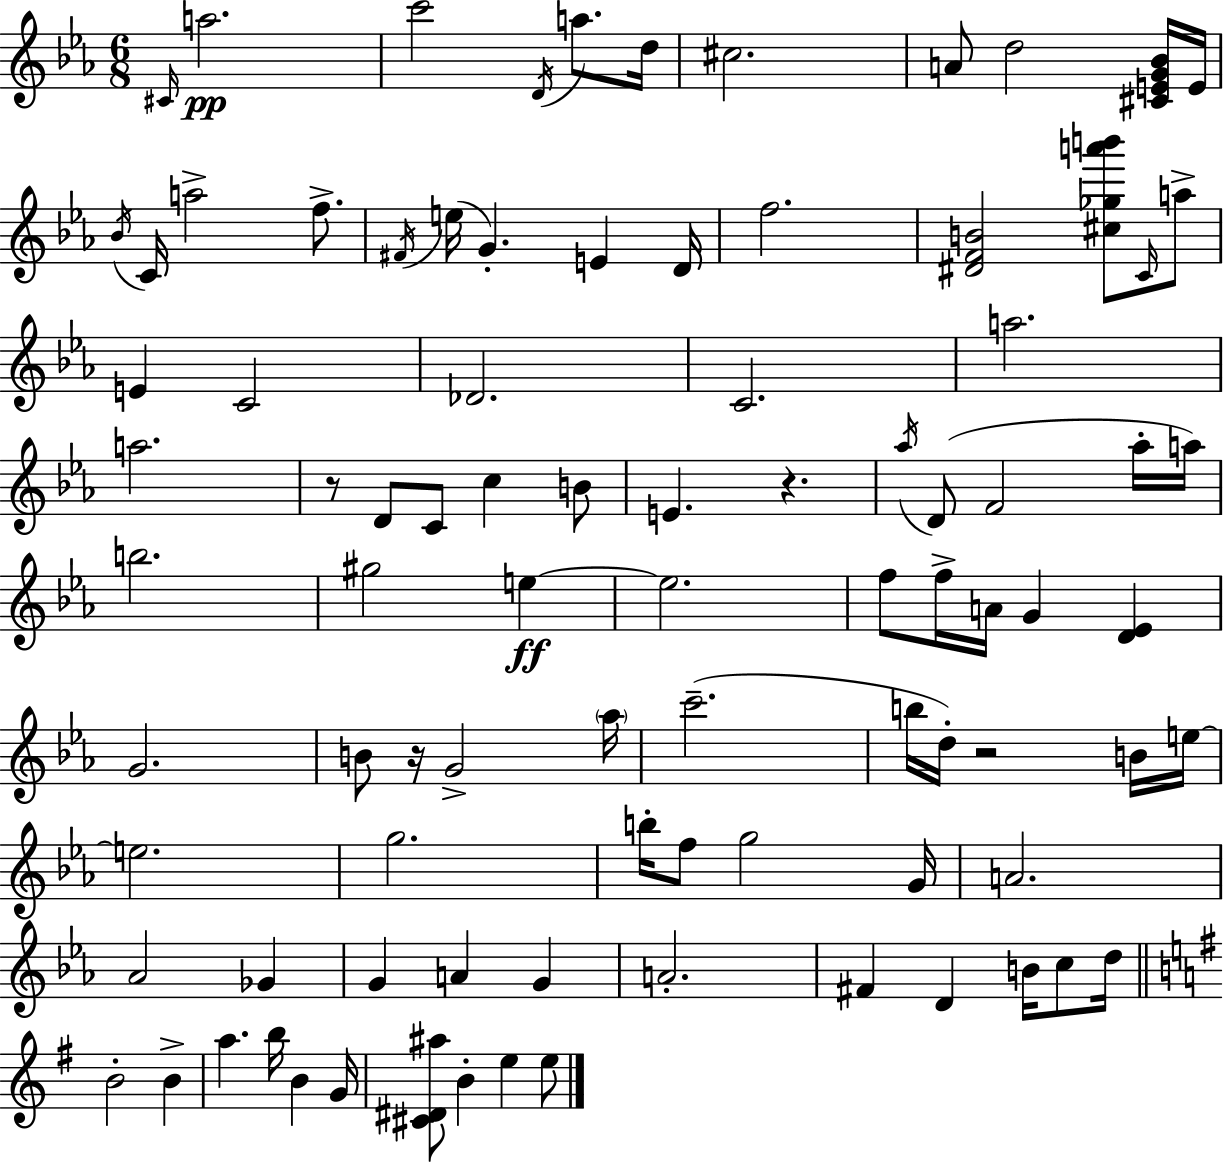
{
  \clef treble
  \numericTimeSignature
  \time 6/8
  \key ees \major
  \grace { cis'16 }\pp a''2. | c'''2 \acciaccatura { d'16 } a''8. d''16 | cis''2. | a'8 d''2 <cis' e' g' bes'>16 e'16 | \break \acciaccatura { bes'16 } c'16 a''2-> f''8.-> | \acciaccatura { fis'16 }( e''16 g'4.-.) e'4 d'16 | f''2. | <dis' f' b'>2 <cis'' ges'' a''' b'''>8 \grace { c'16 } a''8-> | \break e'4 c'2 | des'2. | c'2. | a''2. | \break a''2. | r8 d'8 c'8 c''4 b'8 | e'4. r4. | \acciaccatura { aes''16 }( d'8 f'2 aes''16-. a''16) | \break b''2. | gis''2 e''4~\ff | e''2. | f''8 f''16-> a'16 g'4 <d' ees'>4 | \break g'2. | b'8 r16 g'2-> \parenthesize aes''16 | c'''2.--( | b''16 d''16-.) r2 b'16 e''16~ | \break e''2. | g''2. | b''16-. f''8 g''2 g'16 | a'2. | \break aes'2 ges'4 | g'4 a'4 g'4 | a'2.-. | fis'4 d'4 b'16 c''8 d''16 | \break \bar "||" \break \key g \major b'2-. b'4-> | a''4. b''16 b'4 g'16 | <cis' dis' ais''>8 b'4-. e''4 e''8 | \bar "|."
}